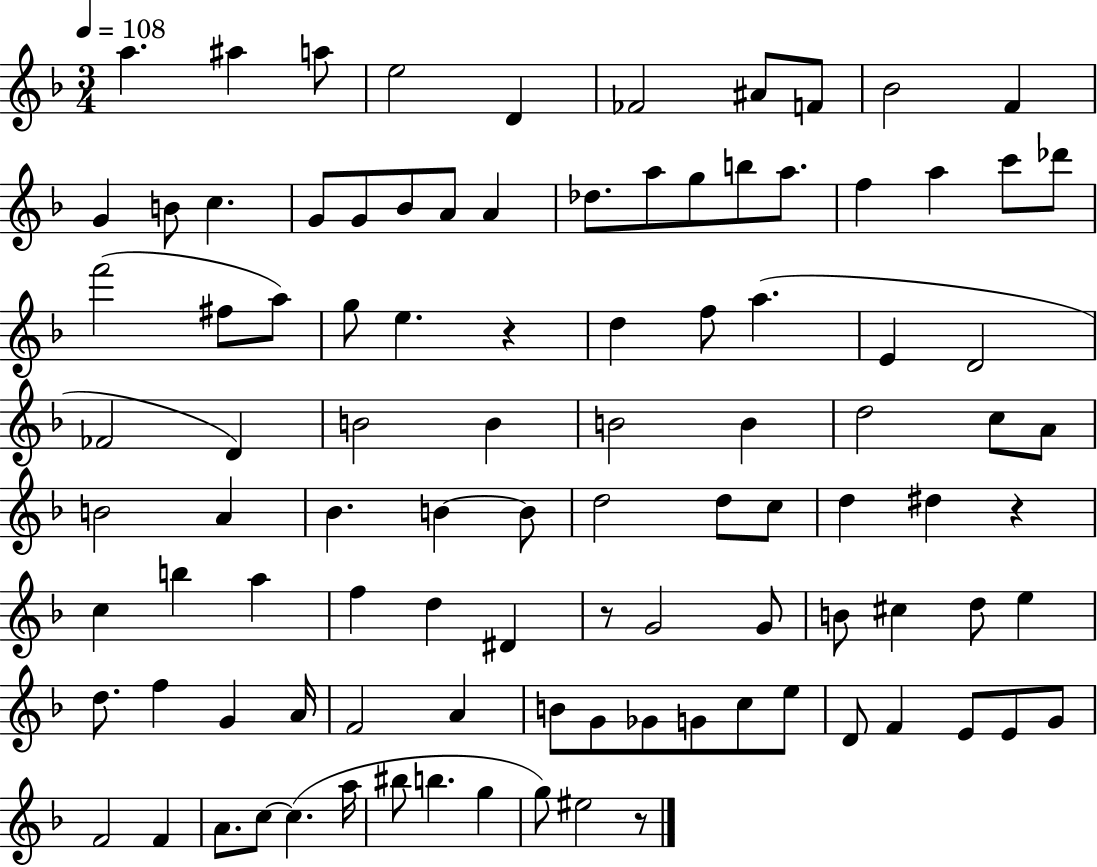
A5/q. A#5/q A5/e E5/h D4/q Fb4/h A#4/e F4/e Bb4/h F4/q G4/q B4/e C5/q. G4/e G4/e Bb4/e A4/e A4/q Db5/e. A5/e G5/e B5/e A5/e. F5/q A5/q C6/e Db6/e F6/h F#5/e A5/e G5/e E5/q. R/q D5/q F5/e A5/q. E4/q D4/h Fb4/h D4/q B4/h B4/q B4/h B4/q D5/h C5/e A4/e B4/h A4/q Bb4/q. B4/q B4/e D5/h D5/e C5/e D5/q D#5/q R/q C5/q B5/q A5/q F5/q D5/q D#4/q R/e G4/h G4/e B4/e C#5/q D5/e E5/q D5/e. F5/q G4/q A4/s F4/h A4/q B4/e G4/e Gb4/e G4/e C5/e E5/e D4/e F4/q E4/e E4/e G4/e F4/h F4/q A4/e. C5/e C5/q. A5/s B#5/e B5/q. G5/q G5/e E#5/h R/e